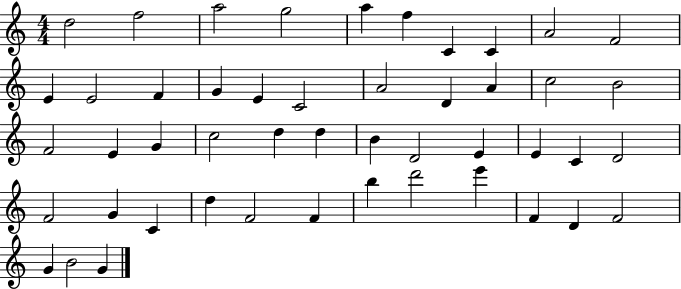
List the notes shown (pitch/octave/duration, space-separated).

D5/h F5/h A5/h G5/h A5/q F5/q C4/q C4/q A4/h F4/h E4/q E4/h F4/q G4/q E4/q C4/h A4/h D4/q A4/q C5/h B4/h F4/h E4/q G4/q C5/h D5/q D5/q B4/q D4/h E4/q E4/q C4/q D4/h F4/h G4/q C4/q D5/q F4/h F4/q B5/q D6/h E6/q F4/q D4/q F4/h G4/q B4/h G4/q